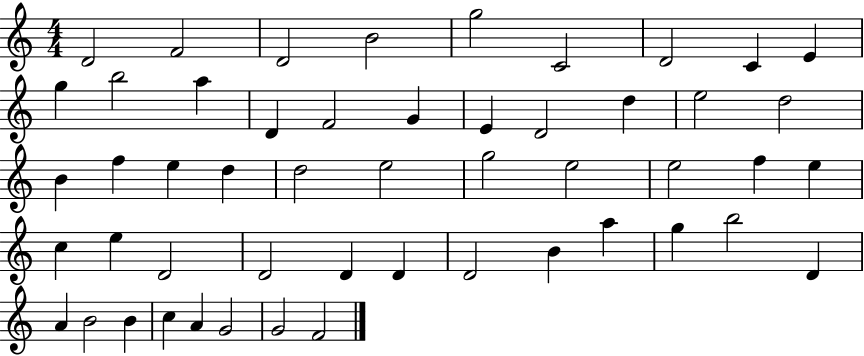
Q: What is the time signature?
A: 4/4